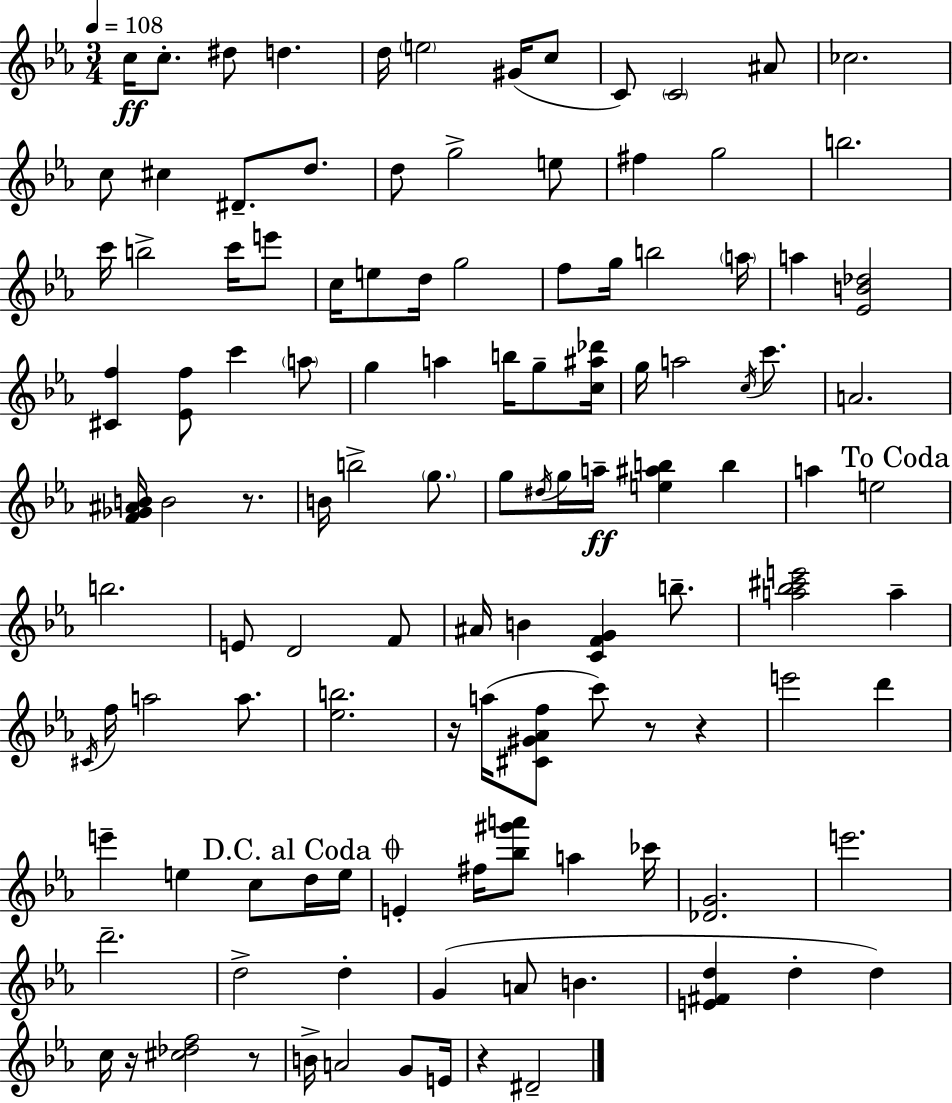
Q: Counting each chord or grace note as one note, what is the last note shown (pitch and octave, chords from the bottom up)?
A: D#4